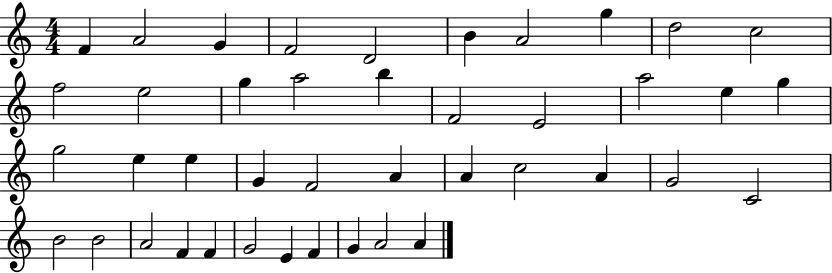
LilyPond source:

{
  \clef treble
  \numericTimeSignature
  \time 4/4
  \key c \major
  f'4 a'2 g'4 | f'2 d'2 | b'4 a'2 g''4 | d''2 c''2 | \break f''2 e''2 | g''4 a''2 b''4 | f'2 e'2 | a''2 e''4 g''4 | \break g''2 e''4 e''4 | g'4 f'2 a'4 | a'4 c''2 a'4 | g'2 c'2 | \break b'2 b'2 | a'2 f'4 f'4 | g'2 e'4 f'4 | g'4 a'2 a'4 | \break \bar "|."
}